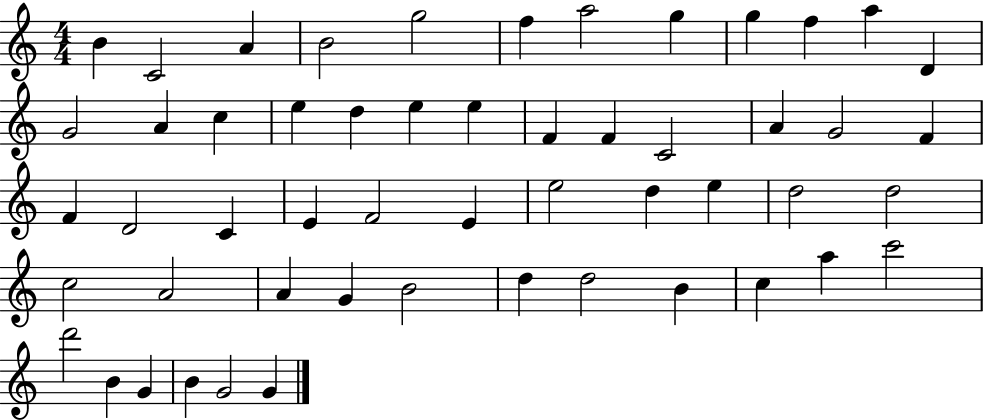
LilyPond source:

{
  \clef treble
  \numericTimeSignature
  \time 4/4
  \key c \major
  b'4 c'2 a'4 | b'2 g''2 | f''4 a''2 g''4 | g''4 f''4 a''4 d'4 | \break g'2 a'4 c''4 | e''4 d''4 e''4 e''4 | f'4 f'4 c'2 | a'4 g'2 f'4 | \break f'4 d'2 c'4 | e'4 f'2 e'4 | e''2 d''4 e''4 | d''2 d''2 | \break c''2 a'2 | a'4 g'4 b'2 | d''4 d''2 b'4 | c''4 a''4 c'''2 | \break d'''2 b'4 g'4 | b'4 g'2 g'4 | \bar "|."
}